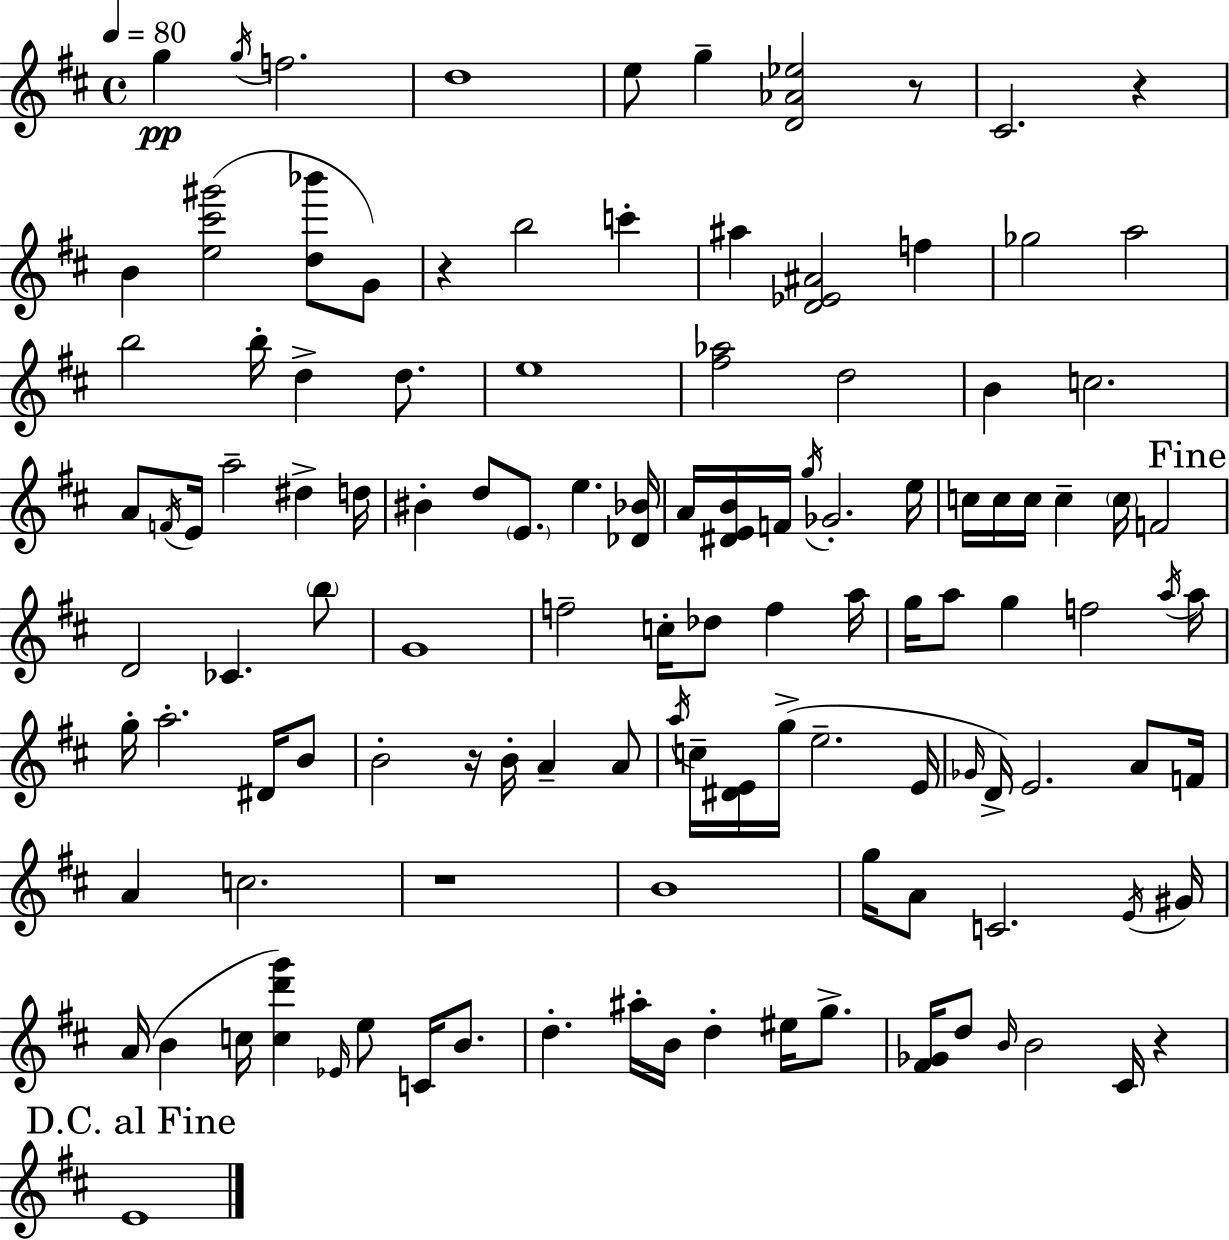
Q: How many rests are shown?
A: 6